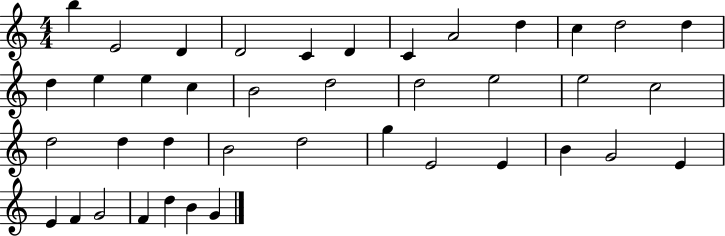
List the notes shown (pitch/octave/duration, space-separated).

B5/q E4/h D4/q D4/h C4/q D4/q C4/q A4/h D5/q C5/q D5/h D5/q D5/q E5/q E5/q C5/q B4/h D5/h D5/h E5/h E5/h C5/h D5/h D5/q D5/q B4/h D5/h G5/q E4/h E4/q B4/q G4/h E4/q E4/q F4/q G4/h F4/q D5/q B4/q G4/q